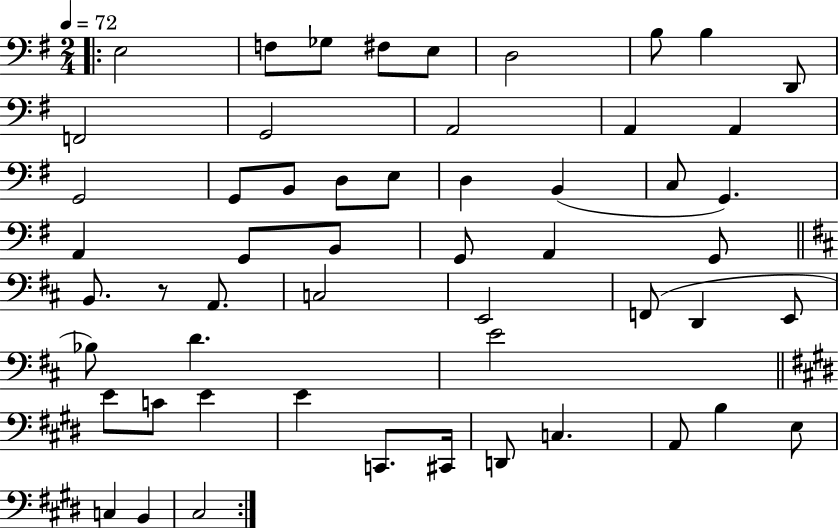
E3/h F3/e Gb3/e F#3/e E3/e D3/h B3/e B3/q D2/e F2/h G2/h A2/h A2/q A2/q G2/h G2/e B2/e D3/e E3/e D3/q B2/q C3/e G2/q. A2/q G2/e B2/e G2/e A2/q G2/e B2/e. R/e A2/e. C3/h E2/h F2/e D2/q E2/e Bb3/e D4/q. E4/h E4/e C4/e E4/q E4/q C2/e. C#2/s D2/e C3/q. A2/e B3/q E3/e C3/q B2/q C#3/h